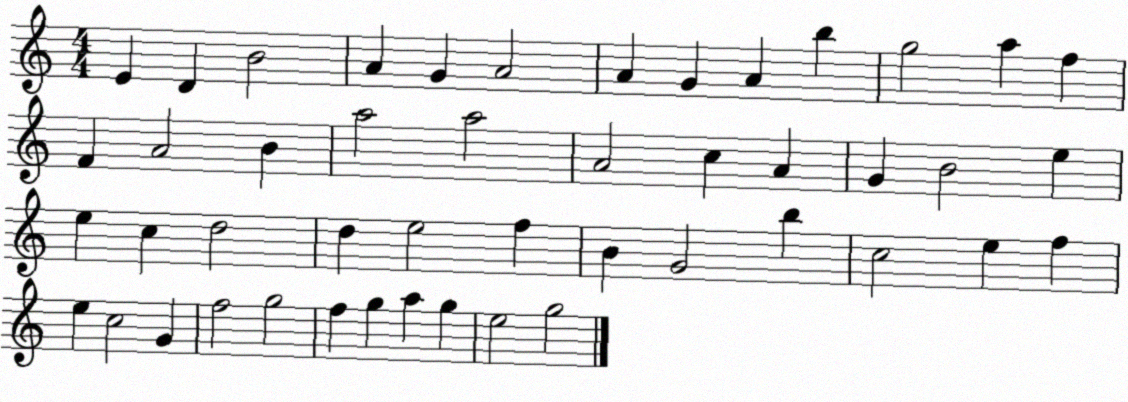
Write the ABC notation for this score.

X:1
T:
M:4/4
L:1/8
K:C
E2 D2 B4 | A2 G2 A4 | A2 G2 A2 b2 | g4 a2 f2 |
F2 A4 B2 | a4 a4 | A4 c2 A2 | G2 B4 e2 |
e2 c2 d4 | d2 e4 f2 | B2 G4 b2 | c4 e2 f2 |
e2 c4 G2 | f4 g4 | f2 g2 a2 g2 | e4 g4 |]